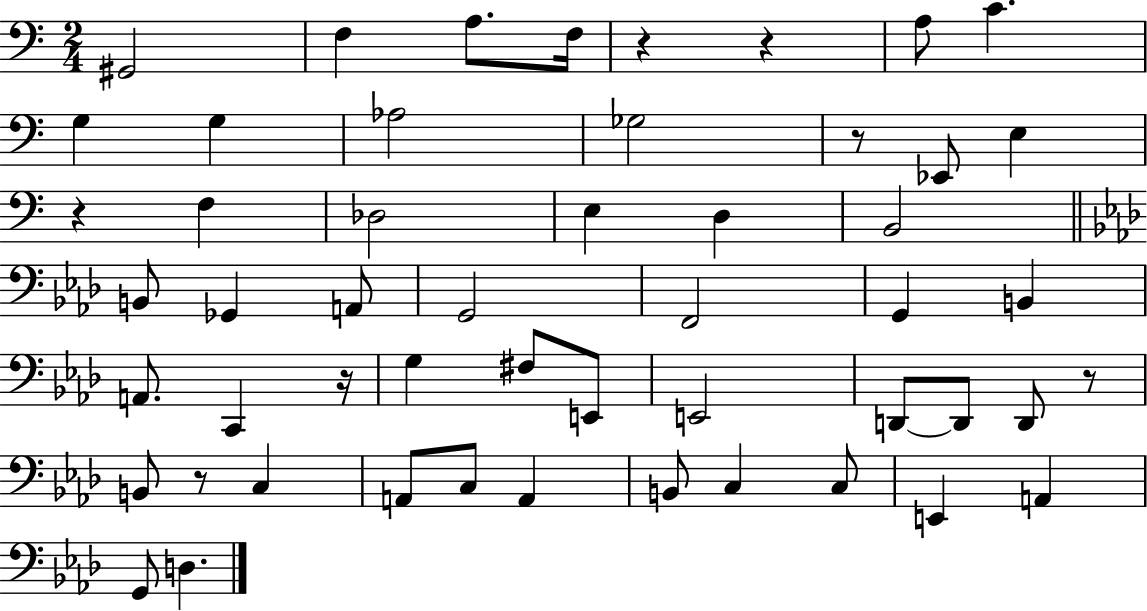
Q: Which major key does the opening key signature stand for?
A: C major